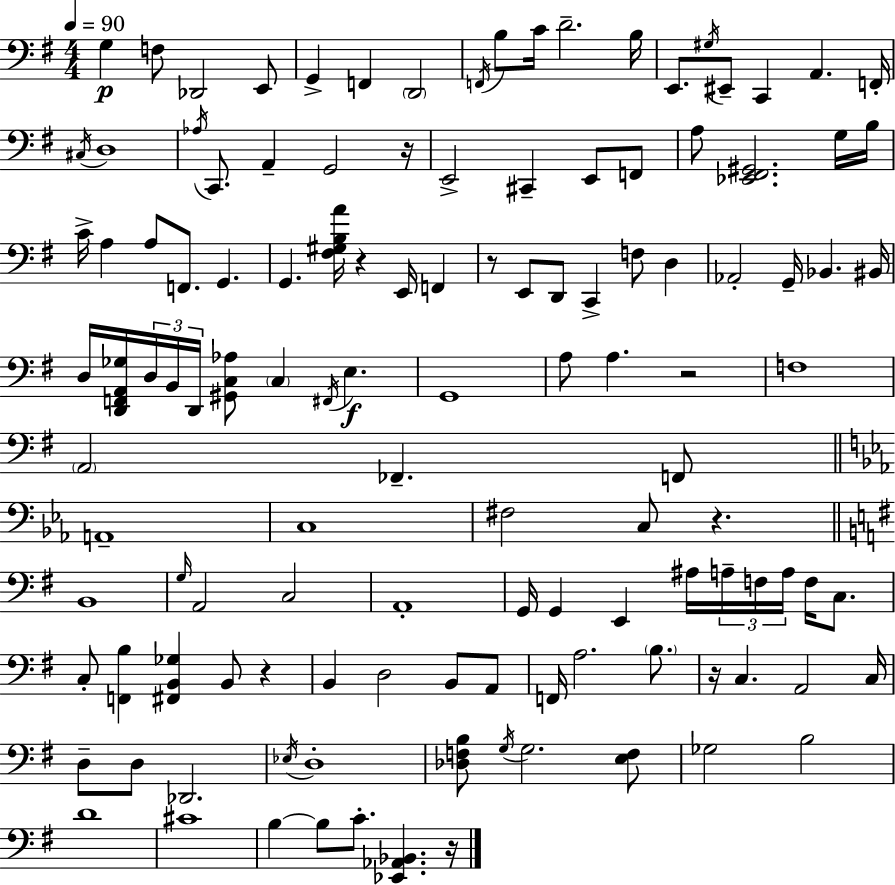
G3/q F3/e Db2/h E2/e G2/q F2/q D2/h {F2/s} B3/e C4/s D4/h. B3/s E2/e. {G#3/s} E#2/e C2/q A2/q. F2/s {C#3/s} D3/w {Ab3/s} C2/e. A2/q G2/h R/s E2/h C#2/q E2/e F2/e A3/e [Eb2,F#2,G#2]/h. G3/s B3/s C4/s A3/q A3/e F2/e. G2/q. G2/q. [F#3,G#3,B3,A4]/s R/q E2/s F2/q R/e E2/e D2/e C2/q F3/e D3/q Ab2/h G2/s Bb2/q. B#2/s D3/s [D2,F2,A2,Gb3]/s 3(D3/s B2/s D2/s) [G#2,C3,Ab3]/e C3/q {F#2/s} E3/q. G2/w A3/e A3/q. R/h F3/w A2/h Fb2/q. F2/e A2/w C3/w F#3/h C3/e R/q. B2/w {G3/s} A2/h C3/h A2/w G2/s G2/q E2/q A#3/s 3(A3/s F3/s A3/s) F3/s C3/e. C3/e [F2,B3]/q [F#2,B2,Gb3]/q B2/e R/q B2/q D3/h B2/e A2/e F2/s A3/h. B3/e. R/s C3/q. A2/h C3/s D3/e D3/e Db2/h. {Eb3/s} D3/w [Db3,F3,B3]/e {G3/s} G3/h. [E3,F3]/e Gb3/h B3/h D4/w C#4/w B3/q B3/e C4/e. [Eb2,Ab2,Bb2]/q. R/s